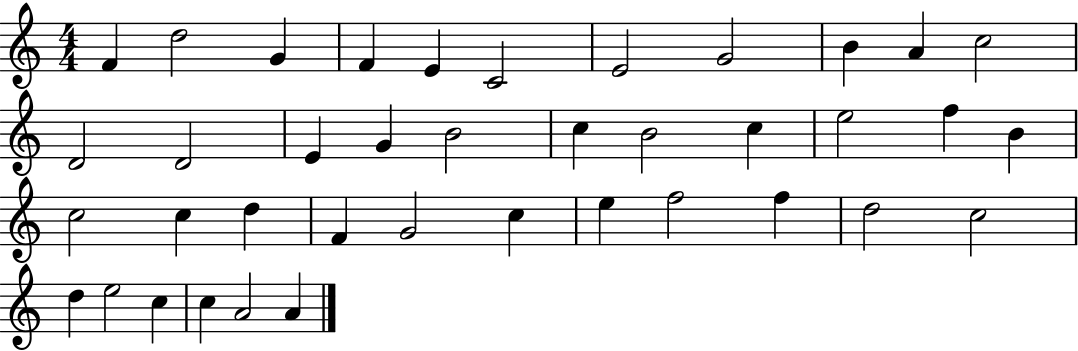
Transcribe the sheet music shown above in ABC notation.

X:1
T:
M:4/4
L:1/8
K:C
F2 d4 G2 | F2 E2 C4 | E4 G4 | B2 A2 c4 |
D4 D4 | E2 G2 B4 | c2 B4 c2 | e4 f2 B2 |
c4 c2 d2 | F2 G4 c2 | e2 f4 f2 | d4 c4 |
d2 e4 c2 | c2 A4 A2 |]